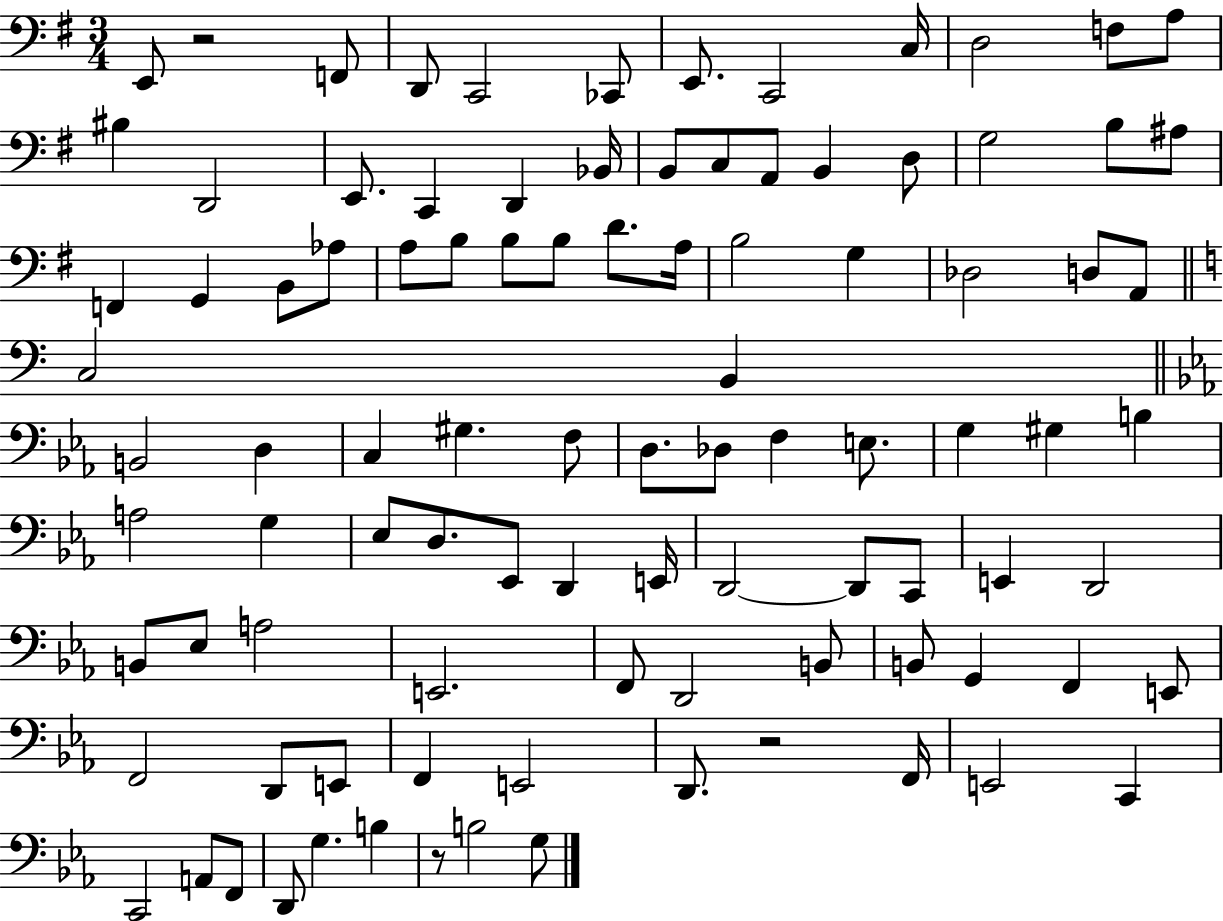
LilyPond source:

{
  \clef bass
  \numericTimeSignature
  \time 3/4
  \key g \major
  e,8 r2 f,8 | d,8 c,2 ces,8 | e,8. c,2 c16 | d2 f8 a8 | \break bis4 d,2 | e,8. c,4 d,4 bes,16 | b,8 c8 a,8 b,4 d8 | g2 b8 ais8 | \break f,4 g,4 b,8 aes8 | a8 b8 b8 b8 d'8. a16 | b2 g4 | des2 d8 a,8 | \break \bar "||" \break \key c \major c2 b,4 | \bar "||" \break \key c \minor b,2 d4 | c4 gis4. f8 | d8. des8 f4 e8. | g4 gis4 b4 | \break a2 g4 | ees8 d8. ees,8 d,4 e,16 | d,2~ d,8 c,8 | e,4 d,2 | \break b,8 ees8 a2 | e,2. | f,8 d,2 b,8 | b,8 g,4 f,4 e,8 | \break f,2 d,8 e,8 | f,4 e,2 | d,8. r2 f,16 | e,2 c,4 | \break c,2 a,8 f,8 | d,8 g4. b4 | r8 b2 g8 | \bar "|."
}